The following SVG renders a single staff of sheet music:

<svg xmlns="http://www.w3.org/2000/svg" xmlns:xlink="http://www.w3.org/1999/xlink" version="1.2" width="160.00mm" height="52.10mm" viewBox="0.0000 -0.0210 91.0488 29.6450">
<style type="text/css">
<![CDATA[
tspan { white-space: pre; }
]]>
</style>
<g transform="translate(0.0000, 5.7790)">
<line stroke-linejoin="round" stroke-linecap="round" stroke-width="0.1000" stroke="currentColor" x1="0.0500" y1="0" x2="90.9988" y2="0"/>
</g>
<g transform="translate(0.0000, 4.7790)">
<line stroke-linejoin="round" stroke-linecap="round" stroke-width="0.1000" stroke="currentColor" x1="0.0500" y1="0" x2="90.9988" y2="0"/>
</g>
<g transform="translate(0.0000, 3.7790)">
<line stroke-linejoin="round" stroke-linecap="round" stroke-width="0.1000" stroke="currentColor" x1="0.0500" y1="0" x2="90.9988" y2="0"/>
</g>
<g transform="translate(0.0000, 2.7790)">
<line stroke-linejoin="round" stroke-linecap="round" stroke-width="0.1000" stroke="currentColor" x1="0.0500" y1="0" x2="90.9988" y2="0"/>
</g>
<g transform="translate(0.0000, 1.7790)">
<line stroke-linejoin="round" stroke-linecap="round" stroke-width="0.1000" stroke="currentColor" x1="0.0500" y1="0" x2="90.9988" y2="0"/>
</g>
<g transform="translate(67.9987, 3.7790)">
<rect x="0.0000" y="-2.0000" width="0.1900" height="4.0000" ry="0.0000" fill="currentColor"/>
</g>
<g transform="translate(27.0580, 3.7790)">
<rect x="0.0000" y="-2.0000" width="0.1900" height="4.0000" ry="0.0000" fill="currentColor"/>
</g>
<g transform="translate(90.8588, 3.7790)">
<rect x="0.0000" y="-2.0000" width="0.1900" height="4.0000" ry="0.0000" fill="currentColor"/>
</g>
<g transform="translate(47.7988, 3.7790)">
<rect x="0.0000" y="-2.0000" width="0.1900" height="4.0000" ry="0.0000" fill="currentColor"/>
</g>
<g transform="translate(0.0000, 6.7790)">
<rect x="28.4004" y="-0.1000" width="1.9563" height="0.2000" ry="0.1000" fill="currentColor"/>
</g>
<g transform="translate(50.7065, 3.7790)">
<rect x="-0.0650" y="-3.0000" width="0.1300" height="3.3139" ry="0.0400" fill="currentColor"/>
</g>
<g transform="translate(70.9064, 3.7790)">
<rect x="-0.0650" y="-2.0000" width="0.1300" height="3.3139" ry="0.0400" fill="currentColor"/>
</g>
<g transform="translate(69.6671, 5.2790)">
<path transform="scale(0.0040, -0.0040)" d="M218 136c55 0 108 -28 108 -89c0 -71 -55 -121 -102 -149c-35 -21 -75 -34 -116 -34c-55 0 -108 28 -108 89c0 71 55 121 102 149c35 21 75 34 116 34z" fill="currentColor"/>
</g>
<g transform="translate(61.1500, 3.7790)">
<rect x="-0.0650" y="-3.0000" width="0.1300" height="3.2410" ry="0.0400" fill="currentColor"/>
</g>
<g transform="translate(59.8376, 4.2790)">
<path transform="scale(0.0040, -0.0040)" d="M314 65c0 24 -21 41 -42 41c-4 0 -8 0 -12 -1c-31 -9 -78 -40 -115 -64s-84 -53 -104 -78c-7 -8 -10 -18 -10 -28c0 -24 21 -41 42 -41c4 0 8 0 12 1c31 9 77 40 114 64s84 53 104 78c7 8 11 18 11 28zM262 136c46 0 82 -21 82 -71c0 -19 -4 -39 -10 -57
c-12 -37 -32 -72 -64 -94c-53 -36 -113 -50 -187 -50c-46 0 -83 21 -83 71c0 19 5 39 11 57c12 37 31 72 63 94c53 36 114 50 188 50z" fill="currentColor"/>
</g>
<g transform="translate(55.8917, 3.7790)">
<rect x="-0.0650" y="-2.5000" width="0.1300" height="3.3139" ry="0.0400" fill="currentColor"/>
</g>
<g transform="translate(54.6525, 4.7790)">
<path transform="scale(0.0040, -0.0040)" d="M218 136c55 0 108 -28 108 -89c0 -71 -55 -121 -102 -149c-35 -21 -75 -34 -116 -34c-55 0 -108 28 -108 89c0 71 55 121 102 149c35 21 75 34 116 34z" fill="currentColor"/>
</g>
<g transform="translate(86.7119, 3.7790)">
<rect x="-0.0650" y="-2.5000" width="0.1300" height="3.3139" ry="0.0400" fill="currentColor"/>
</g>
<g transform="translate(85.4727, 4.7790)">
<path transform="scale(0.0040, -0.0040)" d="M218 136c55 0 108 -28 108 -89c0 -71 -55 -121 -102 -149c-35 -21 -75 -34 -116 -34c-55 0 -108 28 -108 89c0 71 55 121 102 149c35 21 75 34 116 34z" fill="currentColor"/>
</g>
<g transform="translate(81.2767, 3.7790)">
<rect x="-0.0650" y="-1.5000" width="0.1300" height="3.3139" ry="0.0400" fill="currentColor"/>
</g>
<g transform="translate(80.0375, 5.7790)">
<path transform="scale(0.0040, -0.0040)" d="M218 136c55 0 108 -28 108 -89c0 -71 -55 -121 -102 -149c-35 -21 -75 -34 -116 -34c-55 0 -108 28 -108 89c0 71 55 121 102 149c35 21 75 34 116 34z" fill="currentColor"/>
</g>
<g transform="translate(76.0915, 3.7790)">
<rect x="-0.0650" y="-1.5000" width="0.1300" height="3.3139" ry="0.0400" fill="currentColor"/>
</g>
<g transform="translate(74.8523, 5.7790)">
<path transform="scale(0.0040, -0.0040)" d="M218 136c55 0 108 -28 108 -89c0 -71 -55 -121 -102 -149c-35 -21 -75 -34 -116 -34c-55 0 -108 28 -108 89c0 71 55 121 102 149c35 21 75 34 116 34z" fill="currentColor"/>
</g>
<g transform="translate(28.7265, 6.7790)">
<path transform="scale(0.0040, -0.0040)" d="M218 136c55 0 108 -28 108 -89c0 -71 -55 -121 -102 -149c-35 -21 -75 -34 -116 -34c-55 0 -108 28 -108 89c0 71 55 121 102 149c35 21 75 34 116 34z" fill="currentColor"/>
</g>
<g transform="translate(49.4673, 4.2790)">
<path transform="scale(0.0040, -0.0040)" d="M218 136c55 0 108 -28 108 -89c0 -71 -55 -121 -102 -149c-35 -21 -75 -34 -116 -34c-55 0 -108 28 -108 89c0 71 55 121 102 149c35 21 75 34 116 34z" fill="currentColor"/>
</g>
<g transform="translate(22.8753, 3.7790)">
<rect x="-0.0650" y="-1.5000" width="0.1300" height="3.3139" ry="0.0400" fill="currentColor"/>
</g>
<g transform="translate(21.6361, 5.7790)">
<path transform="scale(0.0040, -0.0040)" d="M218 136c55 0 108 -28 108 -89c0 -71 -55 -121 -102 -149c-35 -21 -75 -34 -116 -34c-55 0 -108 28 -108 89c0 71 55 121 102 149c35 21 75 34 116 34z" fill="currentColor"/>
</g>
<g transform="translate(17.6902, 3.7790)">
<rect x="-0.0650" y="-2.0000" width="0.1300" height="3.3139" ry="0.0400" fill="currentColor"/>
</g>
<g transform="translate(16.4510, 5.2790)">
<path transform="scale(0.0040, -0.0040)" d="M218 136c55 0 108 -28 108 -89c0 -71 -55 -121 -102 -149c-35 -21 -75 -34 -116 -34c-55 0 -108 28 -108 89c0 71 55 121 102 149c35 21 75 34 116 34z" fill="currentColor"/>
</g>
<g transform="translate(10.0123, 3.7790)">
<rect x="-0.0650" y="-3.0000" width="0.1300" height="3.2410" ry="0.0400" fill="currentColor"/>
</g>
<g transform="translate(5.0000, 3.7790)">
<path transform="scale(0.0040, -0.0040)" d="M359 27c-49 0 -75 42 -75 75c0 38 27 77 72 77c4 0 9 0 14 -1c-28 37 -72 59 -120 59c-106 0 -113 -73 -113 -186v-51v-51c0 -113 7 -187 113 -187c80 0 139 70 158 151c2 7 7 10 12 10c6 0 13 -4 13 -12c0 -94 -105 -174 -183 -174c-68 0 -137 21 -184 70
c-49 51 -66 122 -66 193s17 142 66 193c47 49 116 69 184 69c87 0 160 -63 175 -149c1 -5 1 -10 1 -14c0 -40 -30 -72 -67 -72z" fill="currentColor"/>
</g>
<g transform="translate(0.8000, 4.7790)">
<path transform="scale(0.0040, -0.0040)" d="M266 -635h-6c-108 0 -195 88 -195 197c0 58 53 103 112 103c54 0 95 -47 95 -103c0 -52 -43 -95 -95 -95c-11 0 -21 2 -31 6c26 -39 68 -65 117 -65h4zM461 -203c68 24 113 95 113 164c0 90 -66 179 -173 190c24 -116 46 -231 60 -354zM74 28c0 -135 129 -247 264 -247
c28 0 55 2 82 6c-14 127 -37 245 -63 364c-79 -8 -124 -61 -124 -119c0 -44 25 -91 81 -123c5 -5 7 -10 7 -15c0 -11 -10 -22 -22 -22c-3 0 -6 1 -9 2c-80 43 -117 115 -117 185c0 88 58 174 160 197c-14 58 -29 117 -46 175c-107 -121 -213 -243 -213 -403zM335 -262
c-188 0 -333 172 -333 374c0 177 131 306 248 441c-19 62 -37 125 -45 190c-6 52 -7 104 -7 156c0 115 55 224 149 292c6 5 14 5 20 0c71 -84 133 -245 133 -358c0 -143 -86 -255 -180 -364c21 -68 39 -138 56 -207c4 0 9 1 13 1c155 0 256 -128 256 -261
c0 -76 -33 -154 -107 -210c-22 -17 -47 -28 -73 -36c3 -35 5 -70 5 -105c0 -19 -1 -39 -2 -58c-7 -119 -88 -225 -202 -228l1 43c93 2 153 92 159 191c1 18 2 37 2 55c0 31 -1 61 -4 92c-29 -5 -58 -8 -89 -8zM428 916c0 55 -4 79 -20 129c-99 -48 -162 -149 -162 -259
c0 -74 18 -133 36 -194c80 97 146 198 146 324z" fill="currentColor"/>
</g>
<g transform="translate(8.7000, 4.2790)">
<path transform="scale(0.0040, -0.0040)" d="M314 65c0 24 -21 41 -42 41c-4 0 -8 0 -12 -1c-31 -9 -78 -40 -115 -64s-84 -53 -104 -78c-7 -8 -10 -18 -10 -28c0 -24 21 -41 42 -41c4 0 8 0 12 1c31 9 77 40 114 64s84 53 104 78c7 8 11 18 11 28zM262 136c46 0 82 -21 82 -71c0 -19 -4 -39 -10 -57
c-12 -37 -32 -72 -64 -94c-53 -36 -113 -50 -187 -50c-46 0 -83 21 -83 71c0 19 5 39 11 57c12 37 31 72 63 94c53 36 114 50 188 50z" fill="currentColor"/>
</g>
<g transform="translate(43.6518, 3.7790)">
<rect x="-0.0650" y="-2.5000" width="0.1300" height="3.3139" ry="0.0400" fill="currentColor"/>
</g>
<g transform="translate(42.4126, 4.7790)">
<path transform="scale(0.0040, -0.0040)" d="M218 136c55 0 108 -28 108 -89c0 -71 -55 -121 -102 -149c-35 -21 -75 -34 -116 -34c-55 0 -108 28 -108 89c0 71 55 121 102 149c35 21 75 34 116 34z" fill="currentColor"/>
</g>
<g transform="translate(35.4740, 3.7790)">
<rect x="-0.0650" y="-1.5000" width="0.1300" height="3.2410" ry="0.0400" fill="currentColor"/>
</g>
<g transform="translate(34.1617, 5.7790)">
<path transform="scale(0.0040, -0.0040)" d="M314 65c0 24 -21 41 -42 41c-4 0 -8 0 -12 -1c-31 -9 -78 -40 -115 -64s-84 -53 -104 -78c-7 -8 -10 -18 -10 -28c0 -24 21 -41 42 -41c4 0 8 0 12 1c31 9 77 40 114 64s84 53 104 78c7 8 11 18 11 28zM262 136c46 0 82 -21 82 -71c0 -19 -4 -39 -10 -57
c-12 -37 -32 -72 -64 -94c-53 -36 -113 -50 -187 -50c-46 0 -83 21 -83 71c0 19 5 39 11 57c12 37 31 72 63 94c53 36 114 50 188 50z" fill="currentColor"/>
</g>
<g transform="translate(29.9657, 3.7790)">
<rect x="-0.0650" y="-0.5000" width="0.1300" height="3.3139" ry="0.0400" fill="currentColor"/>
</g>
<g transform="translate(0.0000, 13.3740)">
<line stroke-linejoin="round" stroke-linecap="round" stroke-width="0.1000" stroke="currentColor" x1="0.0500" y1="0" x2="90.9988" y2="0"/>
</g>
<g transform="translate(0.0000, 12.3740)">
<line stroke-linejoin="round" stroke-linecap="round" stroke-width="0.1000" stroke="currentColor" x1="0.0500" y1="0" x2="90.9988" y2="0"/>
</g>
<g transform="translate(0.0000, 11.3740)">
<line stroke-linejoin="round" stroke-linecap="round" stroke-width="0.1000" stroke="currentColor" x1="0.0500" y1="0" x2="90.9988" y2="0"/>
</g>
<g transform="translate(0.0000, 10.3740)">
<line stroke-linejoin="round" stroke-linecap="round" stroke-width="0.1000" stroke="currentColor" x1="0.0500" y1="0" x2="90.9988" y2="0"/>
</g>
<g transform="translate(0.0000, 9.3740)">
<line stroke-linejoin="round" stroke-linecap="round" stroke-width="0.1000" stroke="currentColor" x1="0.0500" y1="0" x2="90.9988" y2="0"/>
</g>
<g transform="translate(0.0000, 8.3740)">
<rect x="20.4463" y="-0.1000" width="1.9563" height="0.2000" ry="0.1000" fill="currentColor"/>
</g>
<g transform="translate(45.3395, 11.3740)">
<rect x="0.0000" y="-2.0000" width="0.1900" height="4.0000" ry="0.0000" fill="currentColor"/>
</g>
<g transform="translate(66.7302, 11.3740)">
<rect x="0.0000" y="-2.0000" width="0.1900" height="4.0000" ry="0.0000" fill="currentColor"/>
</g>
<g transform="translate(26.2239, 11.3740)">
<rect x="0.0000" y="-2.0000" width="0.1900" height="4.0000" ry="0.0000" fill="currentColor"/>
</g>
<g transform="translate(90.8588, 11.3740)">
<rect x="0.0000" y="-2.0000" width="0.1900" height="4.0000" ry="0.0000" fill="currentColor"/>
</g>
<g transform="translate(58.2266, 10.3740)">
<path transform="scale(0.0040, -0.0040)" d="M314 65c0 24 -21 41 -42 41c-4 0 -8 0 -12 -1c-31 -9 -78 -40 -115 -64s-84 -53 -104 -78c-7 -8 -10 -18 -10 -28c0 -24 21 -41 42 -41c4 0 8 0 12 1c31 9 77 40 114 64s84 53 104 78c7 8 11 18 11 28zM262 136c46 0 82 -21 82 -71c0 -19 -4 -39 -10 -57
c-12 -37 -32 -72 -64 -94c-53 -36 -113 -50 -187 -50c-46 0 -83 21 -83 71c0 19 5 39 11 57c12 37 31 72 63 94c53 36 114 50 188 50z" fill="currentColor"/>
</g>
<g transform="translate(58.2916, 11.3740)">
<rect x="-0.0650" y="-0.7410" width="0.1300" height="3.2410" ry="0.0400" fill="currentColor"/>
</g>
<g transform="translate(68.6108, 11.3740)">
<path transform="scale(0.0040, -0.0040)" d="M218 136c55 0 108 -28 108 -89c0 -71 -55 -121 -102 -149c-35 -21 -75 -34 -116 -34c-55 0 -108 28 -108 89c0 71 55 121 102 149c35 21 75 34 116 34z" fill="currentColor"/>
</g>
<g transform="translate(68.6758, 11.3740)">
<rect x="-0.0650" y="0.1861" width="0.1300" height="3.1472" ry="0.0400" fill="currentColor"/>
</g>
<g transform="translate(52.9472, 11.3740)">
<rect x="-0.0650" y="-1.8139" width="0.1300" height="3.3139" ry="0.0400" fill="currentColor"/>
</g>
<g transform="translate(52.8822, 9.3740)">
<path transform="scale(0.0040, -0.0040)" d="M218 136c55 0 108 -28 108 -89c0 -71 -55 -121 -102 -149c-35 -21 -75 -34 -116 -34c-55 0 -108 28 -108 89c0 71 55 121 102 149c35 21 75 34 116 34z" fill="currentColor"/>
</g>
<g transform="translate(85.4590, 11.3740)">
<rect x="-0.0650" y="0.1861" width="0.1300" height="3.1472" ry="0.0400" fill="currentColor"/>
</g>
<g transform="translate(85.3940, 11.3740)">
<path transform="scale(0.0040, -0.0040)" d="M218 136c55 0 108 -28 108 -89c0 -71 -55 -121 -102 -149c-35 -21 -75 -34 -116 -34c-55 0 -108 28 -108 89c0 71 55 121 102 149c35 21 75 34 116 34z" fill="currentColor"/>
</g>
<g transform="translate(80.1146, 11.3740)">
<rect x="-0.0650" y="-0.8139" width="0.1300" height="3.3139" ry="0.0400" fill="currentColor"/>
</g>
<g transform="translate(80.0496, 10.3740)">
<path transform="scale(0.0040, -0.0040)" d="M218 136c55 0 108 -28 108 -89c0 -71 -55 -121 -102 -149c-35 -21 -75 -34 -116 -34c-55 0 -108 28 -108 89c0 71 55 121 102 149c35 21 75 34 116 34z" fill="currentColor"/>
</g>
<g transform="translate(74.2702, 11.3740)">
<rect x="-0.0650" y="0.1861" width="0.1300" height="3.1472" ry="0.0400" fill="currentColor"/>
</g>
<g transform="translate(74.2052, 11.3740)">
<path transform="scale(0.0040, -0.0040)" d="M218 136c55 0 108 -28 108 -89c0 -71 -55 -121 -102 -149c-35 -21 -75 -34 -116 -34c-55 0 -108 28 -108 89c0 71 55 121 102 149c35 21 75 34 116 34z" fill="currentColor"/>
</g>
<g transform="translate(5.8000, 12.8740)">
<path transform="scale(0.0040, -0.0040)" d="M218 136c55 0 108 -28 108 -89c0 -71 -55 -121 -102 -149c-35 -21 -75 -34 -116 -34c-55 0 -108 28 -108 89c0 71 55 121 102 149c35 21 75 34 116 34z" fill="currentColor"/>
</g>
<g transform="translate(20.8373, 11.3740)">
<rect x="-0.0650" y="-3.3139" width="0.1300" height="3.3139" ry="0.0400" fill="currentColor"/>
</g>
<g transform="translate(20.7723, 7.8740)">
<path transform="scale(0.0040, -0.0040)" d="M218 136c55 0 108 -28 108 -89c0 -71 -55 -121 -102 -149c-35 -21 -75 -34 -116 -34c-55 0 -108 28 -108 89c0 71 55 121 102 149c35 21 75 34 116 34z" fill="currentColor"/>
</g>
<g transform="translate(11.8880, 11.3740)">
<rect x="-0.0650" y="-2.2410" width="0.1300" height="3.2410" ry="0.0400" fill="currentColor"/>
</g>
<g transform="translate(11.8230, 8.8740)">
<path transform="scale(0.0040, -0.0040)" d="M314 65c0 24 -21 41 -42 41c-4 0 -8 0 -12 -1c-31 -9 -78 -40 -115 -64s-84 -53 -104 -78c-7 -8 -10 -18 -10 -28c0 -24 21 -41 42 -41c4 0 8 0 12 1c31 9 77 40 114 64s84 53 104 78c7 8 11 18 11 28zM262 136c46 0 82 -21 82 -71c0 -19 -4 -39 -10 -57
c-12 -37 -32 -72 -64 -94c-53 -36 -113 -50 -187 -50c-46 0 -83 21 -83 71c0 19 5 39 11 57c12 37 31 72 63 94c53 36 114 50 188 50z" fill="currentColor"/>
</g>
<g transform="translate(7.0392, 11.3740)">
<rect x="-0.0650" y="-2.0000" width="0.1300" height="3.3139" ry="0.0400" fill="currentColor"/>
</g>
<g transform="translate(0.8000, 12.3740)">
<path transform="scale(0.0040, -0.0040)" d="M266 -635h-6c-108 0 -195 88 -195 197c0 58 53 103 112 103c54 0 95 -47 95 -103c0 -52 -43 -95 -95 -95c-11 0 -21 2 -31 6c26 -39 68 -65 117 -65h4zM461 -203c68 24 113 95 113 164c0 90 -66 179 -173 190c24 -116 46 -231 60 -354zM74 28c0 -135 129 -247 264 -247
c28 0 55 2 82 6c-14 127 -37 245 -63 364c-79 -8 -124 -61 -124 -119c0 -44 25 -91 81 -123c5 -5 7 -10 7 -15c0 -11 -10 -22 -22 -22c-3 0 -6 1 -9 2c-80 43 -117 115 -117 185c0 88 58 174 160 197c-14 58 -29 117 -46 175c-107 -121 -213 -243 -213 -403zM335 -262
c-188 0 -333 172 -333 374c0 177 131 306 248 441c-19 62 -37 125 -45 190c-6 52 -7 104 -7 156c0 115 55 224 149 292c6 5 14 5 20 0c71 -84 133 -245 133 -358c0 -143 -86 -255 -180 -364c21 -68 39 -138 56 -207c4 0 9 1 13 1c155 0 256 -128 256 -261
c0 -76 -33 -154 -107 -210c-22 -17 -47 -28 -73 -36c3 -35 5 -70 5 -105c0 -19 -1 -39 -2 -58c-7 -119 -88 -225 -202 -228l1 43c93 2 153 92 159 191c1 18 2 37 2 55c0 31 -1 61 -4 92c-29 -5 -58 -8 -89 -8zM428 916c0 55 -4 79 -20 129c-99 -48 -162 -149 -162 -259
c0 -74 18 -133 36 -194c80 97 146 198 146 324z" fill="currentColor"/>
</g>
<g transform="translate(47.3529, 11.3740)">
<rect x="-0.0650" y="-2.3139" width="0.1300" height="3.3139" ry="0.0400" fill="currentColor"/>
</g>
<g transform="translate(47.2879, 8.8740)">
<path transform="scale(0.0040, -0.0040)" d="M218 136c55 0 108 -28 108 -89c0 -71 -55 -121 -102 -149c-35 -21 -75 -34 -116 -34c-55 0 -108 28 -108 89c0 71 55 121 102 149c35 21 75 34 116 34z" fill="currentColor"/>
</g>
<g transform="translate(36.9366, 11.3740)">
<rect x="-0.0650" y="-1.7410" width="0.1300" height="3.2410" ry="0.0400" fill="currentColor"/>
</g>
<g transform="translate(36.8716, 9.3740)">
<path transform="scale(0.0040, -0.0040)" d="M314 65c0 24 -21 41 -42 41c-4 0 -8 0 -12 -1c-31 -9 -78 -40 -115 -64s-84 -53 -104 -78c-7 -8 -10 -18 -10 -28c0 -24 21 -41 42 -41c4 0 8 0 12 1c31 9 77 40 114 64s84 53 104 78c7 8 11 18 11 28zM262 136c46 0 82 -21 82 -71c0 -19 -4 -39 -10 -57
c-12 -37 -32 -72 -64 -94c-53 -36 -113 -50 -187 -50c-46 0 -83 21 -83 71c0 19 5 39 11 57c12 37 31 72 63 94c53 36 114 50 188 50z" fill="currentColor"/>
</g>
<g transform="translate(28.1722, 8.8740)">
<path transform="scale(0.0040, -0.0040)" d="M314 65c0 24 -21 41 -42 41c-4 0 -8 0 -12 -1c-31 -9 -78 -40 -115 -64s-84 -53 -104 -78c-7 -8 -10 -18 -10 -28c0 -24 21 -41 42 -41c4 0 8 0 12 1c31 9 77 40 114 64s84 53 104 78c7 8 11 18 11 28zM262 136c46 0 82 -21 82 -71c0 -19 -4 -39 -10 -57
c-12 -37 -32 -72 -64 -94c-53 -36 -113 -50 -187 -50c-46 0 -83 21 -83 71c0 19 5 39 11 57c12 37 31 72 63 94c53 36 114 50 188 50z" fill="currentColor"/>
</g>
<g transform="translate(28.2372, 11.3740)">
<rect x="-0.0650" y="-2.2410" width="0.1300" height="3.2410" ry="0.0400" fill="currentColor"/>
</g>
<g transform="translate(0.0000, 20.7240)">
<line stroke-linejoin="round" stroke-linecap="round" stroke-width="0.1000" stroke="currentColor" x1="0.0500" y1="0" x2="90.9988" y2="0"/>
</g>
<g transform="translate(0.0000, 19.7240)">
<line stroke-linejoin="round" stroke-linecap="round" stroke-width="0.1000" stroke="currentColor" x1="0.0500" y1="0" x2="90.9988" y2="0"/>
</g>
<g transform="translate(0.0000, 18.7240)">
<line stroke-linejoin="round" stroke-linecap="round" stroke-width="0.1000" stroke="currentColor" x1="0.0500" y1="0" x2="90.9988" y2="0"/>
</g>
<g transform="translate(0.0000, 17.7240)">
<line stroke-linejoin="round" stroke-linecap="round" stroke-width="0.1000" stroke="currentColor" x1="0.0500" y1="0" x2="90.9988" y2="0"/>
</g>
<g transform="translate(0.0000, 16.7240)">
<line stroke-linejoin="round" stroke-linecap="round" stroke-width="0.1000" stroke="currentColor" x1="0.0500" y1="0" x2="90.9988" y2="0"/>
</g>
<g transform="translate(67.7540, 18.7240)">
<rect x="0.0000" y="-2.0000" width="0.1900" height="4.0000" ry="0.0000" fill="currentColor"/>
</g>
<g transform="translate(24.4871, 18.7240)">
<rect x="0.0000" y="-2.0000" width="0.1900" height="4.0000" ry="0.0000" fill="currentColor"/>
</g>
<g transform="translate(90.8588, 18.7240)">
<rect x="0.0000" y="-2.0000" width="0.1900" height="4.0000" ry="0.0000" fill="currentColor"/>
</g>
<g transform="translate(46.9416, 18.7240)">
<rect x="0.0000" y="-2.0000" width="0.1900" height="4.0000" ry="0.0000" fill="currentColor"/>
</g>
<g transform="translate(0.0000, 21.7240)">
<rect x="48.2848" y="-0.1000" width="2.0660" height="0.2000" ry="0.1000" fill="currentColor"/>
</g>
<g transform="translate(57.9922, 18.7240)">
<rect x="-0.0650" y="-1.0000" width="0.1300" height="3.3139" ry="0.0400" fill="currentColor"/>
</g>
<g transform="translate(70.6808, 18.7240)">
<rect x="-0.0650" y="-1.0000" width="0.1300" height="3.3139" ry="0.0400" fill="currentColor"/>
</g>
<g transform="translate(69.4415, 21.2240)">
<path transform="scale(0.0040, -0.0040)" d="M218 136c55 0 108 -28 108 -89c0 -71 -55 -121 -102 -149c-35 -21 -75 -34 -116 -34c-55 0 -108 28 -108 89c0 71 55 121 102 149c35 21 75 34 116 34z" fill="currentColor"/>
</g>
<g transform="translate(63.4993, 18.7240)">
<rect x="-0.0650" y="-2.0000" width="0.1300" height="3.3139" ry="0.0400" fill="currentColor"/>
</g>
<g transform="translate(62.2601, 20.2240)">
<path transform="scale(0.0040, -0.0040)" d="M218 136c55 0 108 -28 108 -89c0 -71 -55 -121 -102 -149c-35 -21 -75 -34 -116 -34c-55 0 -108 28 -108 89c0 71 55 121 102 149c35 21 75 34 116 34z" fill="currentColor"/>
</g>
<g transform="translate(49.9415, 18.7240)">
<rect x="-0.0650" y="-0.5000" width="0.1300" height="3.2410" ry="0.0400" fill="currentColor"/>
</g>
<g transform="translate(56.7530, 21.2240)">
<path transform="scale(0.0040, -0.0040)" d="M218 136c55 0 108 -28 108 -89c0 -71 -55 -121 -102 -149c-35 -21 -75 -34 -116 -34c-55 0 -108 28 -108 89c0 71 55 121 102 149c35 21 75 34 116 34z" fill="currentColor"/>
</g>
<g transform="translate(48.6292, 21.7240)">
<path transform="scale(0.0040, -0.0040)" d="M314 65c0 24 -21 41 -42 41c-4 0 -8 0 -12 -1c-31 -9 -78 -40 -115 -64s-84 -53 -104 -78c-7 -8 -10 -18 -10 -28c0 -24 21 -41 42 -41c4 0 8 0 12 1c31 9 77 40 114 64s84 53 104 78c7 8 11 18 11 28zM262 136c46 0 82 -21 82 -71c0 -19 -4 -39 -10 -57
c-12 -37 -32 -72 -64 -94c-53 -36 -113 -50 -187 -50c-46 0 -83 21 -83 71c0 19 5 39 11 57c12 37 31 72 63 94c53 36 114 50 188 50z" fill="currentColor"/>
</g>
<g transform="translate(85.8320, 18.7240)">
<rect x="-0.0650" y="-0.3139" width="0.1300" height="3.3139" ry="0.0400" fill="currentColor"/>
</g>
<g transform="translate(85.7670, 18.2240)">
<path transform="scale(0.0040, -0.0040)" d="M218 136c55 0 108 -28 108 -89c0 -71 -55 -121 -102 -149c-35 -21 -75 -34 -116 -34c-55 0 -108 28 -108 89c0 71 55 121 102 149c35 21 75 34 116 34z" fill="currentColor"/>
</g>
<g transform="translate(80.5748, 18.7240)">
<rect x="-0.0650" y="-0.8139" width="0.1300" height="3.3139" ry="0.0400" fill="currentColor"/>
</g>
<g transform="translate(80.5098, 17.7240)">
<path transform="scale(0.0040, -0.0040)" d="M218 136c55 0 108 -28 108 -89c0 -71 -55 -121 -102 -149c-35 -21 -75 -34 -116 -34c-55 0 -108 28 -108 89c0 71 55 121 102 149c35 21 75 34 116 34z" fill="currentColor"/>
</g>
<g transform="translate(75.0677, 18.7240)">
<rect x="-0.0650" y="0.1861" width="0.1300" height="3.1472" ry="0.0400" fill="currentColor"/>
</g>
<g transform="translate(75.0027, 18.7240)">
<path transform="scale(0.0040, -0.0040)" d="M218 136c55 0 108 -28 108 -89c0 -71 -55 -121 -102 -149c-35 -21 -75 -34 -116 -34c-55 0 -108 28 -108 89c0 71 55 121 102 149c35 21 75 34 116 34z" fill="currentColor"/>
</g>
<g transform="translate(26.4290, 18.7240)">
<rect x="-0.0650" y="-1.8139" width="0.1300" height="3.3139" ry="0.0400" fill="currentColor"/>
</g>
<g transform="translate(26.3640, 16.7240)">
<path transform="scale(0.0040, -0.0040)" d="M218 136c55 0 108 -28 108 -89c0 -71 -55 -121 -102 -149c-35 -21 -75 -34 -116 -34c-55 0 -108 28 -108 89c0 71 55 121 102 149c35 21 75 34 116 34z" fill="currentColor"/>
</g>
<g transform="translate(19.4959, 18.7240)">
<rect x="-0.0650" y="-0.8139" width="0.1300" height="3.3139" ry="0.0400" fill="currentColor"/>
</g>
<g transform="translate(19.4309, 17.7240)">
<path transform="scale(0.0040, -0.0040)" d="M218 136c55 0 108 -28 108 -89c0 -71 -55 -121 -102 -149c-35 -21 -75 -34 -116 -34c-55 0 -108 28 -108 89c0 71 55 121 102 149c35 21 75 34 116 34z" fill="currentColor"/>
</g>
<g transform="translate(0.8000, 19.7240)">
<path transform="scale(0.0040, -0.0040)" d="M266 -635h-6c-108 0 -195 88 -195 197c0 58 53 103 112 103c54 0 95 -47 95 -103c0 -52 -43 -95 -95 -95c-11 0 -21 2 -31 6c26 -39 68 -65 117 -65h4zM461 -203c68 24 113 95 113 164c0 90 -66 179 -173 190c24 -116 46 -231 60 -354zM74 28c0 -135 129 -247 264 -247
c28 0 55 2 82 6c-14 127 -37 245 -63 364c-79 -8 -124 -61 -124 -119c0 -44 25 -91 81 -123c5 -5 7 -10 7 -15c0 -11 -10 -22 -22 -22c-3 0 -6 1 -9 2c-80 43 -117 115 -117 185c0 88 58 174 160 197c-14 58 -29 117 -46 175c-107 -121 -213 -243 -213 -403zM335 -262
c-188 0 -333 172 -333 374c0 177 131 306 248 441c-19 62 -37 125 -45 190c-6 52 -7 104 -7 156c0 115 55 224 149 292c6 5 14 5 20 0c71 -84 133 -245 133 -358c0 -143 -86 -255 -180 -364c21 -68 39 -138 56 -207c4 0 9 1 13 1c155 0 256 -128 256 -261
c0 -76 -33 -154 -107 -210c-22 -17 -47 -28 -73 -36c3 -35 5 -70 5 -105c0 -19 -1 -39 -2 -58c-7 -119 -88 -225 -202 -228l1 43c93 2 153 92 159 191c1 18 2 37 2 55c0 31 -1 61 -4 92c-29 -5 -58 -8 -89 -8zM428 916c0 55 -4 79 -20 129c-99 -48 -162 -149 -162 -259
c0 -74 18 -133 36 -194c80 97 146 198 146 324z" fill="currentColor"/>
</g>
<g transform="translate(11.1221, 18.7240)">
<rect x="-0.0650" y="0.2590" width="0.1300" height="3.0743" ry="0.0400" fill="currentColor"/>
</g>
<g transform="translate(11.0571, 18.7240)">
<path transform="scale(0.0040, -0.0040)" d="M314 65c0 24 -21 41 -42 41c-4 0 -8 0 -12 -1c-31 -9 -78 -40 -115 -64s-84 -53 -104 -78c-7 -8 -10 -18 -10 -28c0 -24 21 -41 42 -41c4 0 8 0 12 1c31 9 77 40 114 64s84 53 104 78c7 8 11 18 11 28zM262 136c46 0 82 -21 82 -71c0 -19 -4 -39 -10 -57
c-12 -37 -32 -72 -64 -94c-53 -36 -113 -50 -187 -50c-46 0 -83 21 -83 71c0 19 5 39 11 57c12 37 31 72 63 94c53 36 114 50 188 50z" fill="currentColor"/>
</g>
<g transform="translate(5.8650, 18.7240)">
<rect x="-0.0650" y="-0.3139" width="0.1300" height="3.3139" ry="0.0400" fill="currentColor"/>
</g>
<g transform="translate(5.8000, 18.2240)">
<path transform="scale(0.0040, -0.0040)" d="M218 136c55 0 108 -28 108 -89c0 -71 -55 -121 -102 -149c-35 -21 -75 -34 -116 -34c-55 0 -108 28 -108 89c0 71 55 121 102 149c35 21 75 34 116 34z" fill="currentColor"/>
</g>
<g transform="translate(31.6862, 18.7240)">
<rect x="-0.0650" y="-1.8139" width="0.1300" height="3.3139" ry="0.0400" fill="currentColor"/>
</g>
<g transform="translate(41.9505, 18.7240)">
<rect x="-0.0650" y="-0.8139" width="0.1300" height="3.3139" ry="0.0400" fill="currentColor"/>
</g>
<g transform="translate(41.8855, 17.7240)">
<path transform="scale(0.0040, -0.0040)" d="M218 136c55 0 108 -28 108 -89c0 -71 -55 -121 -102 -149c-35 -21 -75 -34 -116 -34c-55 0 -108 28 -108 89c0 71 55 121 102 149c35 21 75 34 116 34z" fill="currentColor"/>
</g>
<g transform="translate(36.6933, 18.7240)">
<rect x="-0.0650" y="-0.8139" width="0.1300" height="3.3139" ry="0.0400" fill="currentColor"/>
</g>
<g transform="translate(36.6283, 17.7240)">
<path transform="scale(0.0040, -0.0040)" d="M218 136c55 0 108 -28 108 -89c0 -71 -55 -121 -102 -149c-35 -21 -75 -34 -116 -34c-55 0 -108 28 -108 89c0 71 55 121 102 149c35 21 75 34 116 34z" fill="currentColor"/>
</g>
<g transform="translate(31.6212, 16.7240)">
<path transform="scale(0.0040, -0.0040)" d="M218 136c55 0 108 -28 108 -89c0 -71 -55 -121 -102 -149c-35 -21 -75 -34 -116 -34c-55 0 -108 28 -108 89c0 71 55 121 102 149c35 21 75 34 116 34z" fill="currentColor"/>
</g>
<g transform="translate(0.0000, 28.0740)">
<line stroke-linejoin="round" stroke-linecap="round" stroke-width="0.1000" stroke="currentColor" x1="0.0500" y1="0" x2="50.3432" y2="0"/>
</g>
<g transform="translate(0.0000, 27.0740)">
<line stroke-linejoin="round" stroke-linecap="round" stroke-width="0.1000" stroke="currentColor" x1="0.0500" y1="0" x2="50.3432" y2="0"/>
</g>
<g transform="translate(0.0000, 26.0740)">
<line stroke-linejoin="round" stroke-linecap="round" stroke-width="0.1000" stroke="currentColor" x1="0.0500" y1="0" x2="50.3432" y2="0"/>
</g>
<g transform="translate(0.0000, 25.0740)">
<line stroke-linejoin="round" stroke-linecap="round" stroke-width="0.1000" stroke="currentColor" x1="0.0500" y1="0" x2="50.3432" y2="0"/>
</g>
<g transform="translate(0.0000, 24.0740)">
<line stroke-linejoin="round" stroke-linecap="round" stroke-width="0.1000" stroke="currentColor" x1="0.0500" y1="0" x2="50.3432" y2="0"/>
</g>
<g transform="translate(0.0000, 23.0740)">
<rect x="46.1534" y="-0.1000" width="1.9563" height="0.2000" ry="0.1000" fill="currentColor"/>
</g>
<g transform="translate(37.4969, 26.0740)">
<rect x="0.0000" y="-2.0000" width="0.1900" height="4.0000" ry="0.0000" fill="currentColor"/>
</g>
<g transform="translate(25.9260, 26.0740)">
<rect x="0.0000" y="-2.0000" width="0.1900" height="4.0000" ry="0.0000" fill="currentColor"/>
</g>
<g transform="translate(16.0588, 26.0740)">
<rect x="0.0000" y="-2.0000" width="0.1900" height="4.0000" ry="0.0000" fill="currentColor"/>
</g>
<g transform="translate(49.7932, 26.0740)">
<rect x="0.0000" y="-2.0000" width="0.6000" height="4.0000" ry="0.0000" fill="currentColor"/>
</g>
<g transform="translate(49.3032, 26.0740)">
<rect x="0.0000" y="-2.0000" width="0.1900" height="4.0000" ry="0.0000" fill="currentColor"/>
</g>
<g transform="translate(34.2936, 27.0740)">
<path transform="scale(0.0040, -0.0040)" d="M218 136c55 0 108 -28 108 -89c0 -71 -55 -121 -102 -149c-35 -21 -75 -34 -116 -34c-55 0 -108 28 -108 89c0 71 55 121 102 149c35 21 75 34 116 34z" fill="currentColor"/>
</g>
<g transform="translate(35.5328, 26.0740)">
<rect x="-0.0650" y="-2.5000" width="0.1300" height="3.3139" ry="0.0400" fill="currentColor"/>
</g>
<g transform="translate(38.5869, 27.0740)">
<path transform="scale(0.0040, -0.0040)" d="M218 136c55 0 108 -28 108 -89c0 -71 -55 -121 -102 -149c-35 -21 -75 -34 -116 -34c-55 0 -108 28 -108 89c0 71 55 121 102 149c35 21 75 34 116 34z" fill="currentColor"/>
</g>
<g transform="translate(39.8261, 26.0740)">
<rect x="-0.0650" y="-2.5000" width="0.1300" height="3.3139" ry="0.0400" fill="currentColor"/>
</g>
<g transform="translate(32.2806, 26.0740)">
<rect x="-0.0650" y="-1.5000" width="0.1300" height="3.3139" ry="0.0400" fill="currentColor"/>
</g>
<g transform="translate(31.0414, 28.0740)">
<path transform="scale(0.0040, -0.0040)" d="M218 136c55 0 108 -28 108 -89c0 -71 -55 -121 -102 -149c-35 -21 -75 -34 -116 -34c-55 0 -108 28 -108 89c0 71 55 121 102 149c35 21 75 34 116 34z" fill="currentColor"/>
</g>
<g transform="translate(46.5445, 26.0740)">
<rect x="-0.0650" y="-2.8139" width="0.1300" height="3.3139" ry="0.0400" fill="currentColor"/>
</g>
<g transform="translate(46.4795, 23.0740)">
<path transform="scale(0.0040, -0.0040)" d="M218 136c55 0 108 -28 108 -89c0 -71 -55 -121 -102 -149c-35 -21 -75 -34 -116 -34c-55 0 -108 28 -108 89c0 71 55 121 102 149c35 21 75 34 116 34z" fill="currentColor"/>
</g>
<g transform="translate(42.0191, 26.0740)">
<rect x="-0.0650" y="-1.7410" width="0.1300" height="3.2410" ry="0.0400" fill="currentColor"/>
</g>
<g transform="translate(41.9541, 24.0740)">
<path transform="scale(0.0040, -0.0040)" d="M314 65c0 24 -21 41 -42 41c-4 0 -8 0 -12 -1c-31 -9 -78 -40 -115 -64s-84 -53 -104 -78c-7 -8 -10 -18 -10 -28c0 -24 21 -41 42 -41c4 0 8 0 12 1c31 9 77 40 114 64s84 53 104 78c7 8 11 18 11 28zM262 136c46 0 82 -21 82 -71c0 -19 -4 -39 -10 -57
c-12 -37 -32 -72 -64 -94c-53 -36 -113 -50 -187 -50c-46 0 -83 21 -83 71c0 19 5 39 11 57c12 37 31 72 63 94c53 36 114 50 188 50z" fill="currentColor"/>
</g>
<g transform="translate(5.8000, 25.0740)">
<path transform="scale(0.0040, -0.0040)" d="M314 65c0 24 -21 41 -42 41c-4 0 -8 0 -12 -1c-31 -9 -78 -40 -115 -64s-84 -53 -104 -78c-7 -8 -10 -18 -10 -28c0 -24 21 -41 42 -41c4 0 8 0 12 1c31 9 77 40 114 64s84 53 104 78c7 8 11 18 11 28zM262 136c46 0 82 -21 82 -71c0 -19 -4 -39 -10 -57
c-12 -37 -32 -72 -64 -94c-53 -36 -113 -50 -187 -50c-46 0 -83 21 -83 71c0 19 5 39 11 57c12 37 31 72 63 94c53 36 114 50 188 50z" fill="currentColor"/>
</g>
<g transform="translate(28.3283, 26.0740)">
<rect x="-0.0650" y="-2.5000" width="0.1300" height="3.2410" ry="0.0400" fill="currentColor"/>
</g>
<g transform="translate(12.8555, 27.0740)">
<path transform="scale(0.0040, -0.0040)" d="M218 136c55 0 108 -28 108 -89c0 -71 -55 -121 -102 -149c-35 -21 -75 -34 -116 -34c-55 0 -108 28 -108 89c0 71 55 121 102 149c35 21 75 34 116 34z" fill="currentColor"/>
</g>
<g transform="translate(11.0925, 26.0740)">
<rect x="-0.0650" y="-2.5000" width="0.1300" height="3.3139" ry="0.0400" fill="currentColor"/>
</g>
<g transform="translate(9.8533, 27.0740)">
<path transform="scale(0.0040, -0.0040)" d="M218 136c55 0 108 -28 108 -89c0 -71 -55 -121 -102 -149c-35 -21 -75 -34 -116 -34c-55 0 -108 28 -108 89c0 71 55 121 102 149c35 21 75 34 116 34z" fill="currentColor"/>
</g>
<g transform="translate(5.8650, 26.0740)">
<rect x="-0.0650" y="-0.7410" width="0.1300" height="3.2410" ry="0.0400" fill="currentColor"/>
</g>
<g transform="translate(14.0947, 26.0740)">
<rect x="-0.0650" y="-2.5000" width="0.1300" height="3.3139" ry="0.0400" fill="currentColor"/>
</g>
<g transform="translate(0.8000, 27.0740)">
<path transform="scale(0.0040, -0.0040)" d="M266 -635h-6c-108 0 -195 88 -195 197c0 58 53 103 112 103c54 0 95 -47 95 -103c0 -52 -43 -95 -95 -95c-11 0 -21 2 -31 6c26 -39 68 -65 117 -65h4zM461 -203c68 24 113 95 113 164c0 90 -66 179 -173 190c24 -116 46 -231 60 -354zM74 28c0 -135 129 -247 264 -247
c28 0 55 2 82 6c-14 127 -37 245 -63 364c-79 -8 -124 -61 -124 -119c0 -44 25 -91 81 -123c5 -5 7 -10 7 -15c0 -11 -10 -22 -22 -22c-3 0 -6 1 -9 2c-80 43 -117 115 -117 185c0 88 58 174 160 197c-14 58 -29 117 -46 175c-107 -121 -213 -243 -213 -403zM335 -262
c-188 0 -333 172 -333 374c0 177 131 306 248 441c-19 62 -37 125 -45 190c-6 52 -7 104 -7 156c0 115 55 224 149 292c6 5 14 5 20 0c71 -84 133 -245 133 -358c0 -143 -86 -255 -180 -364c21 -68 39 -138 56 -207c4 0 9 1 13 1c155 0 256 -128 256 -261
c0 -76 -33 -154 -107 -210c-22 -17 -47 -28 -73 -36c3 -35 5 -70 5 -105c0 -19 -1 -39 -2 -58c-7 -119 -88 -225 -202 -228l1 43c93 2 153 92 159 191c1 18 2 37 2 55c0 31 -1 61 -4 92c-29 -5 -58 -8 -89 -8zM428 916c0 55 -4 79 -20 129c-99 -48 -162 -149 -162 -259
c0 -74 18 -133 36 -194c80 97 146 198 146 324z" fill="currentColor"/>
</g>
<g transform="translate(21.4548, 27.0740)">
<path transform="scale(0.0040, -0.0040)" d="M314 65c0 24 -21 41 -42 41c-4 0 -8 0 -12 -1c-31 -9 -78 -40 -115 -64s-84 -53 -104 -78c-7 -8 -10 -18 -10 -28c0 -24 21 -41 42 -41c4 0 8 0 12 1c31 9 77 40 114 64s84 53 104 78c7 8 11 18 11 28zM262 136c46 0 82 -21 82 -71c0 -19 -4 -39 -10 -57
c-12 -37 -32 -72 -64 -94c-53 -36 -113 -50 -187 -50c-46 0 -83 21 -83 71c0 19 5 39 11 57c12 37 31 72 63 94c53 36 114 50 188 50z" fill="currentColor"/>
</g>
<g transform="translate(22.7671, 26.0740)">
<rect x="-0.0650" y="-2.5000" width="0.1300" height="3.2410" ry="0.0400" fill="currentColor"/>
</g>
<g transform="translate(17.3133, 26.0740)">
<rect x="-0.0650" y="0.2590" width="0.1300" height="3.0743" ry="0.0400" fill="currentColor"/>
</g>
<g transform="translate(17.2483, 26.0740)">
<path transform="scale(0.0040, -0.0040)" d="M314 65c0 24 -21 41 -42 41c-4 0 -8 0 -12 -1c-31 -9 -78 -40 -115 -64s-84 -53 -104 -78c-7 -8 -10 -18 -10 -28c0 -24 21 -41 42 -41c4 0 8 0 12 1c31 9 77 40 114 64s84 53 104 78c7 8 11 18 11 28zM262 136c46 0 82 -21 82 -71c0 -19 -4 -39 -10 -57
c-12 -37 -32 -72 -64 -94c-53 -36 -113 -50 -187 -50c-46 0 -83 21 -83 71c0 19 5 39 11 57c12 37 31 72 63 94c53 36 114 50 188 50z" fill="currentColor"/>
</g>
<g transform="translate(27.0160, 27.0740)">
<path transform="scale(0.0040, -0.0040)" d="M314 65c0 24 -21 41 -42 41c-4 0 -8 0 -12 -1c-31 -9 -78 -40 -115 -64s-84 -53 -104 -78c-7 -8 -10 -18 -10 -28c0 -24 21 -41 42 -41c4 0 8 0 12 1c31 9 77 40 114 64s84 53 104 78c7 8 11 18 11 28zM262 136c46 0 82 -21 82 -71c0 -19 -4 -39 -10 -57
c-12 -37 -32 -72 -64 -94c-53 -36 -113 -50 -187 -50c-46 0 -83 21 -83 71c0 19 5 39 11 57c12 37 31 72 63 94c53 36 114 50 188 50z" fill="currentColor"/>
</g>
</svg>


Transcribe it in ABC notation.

X:1
T:
M:C
L:1/8
K:C
A4 F2 E2 | C2 E4 G2 | A2 G2 A4 | F2 E2 E2 G2 |
F2 g4 b2 | g4 f4 | g2 f2 d4 | B2 B2 d2 B2 |
c2 B4 d2 | f2 f2 d2 d2 | C4 D2 F2 | D2 B2 d2 c2 |
d4 G2 G2 | B4 G4 | G4 E2 G2 | G2 f4 a2 |]